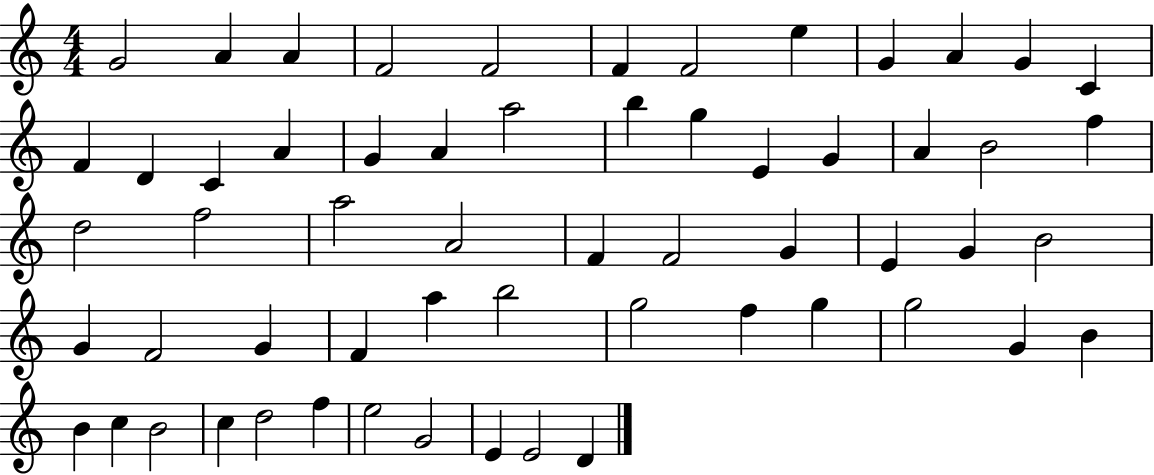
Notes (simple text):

G4/h A4/q A4/q F4/h F4/h F4/q F4/h E5/q G4/q A4/q G4/q C4/q F4/q D4/q C4/q A4/q G4/q A4/q A5/h B5/q G5/q E4/q G4/q A4/q B4/h F5/q D5/h F5/h A5/h A4/h F4/q F4/h G4/q E4/q G4/q B4/h G4/q F4/h G4/q F4/q A5/q B5/h G5/h F5/q G5/q G5/h G4/q B4/q B4/q C5/q B4/h C5/q D5/h F5/q E5/h G4/h E4/q E4/h D4/q